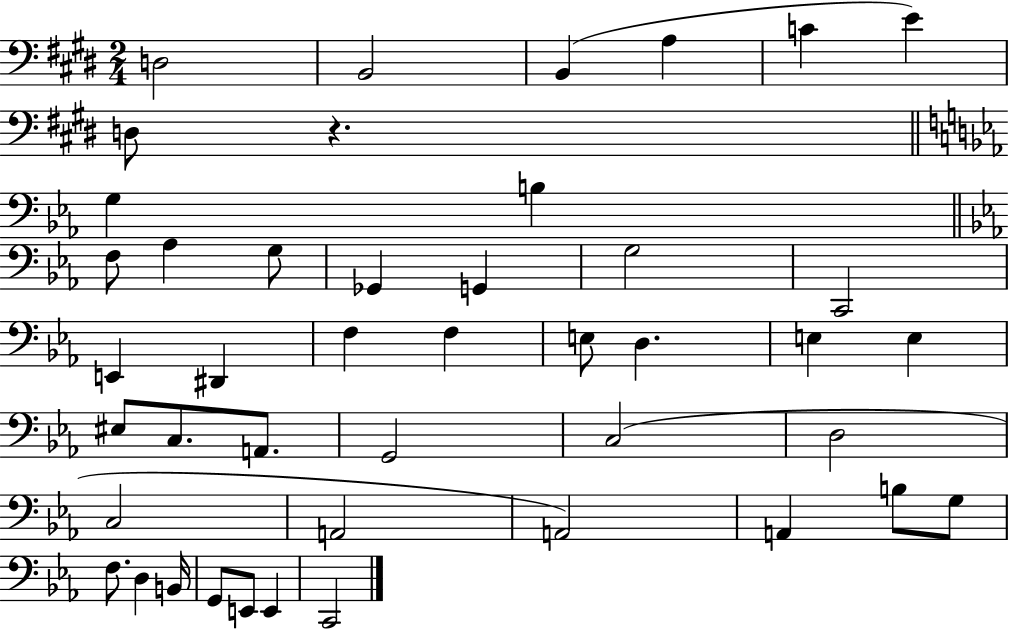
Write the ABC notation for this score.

X:1
T:
M:2/4
L:1/8
K:E clef=bass
=D,4 | B,,4 | (B,,2 A,2 | =C2 E2) |
=D, z3 ||
K:Eb clef=bass
G,2 =B,2 ||
K:Eb clef=bass
F, A,2 G, | _G,,2 =G,,2 | G,4 | C,,4 |
=E,,2 ^D,,2 | F,2 F,2 | =E, D,3 | =E,2 =E,2 |
^E, C,3/2 =A,,3/2 | G,,4 | (C,4 | D,4 |
C,4 | =A,,4 | =A,,4) | =A,,2 =B, G, |
F,3/2 D,2 =B,,/2 | G,, =E,, =E,,2 | C,,4 |]